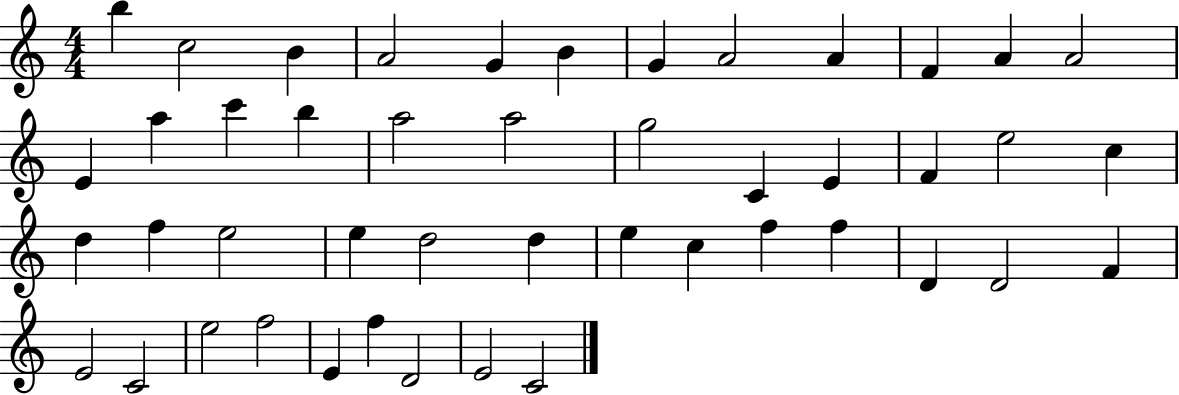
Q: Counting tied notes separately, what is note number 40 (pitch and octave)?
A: E5